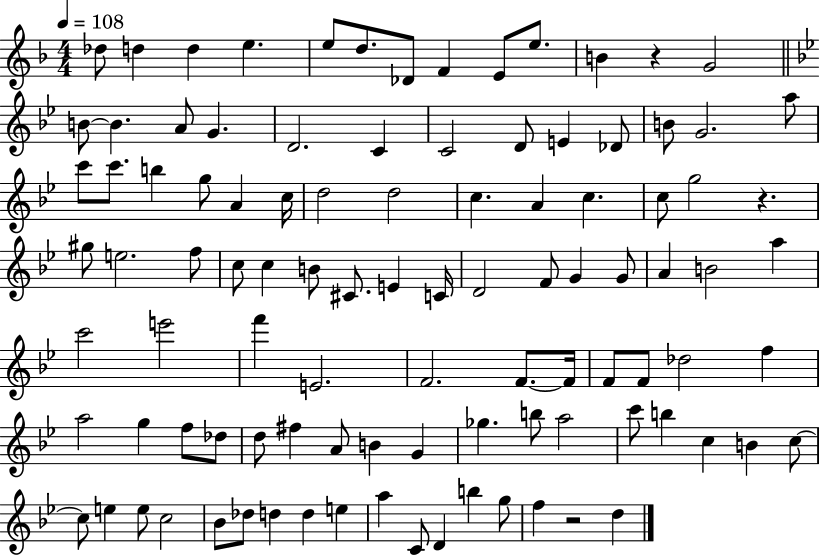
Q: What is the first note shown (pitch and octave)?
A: Db5